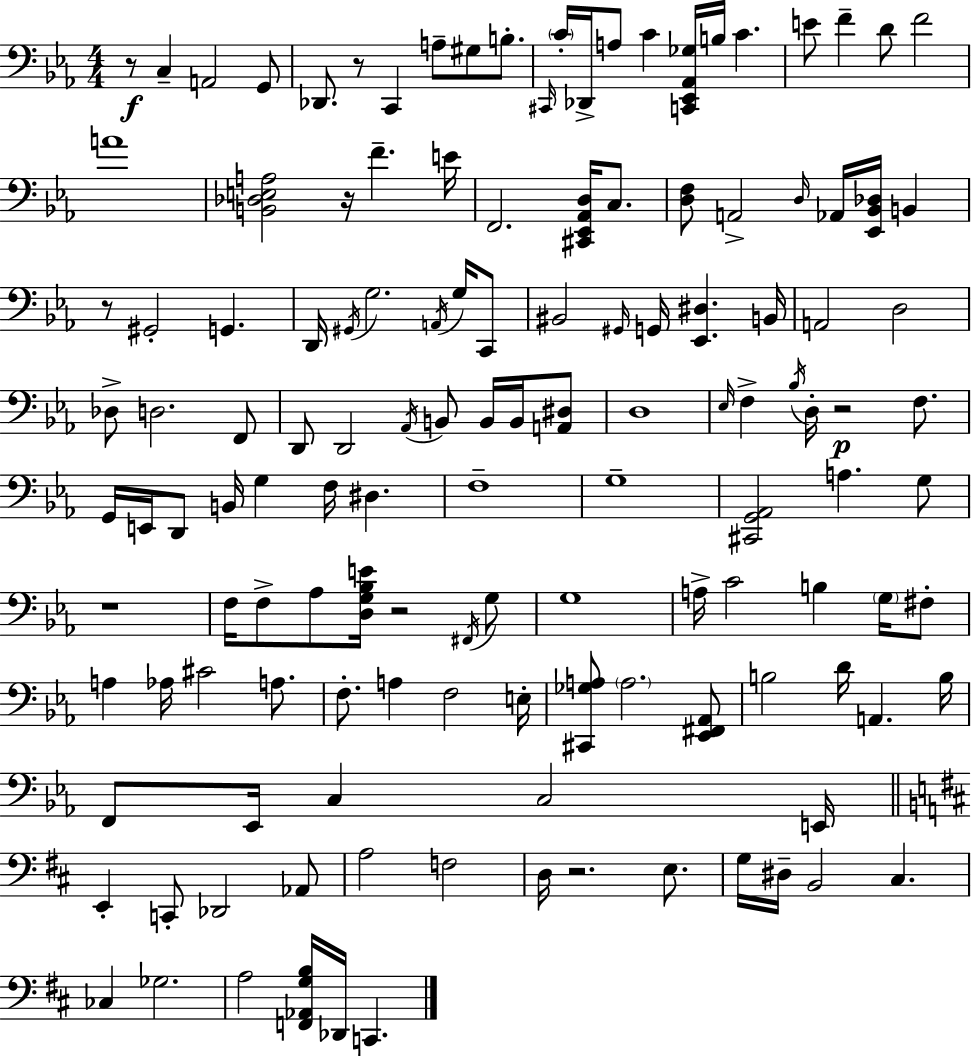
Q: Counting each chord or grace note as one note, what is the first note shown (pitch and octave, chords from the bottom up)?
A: C3